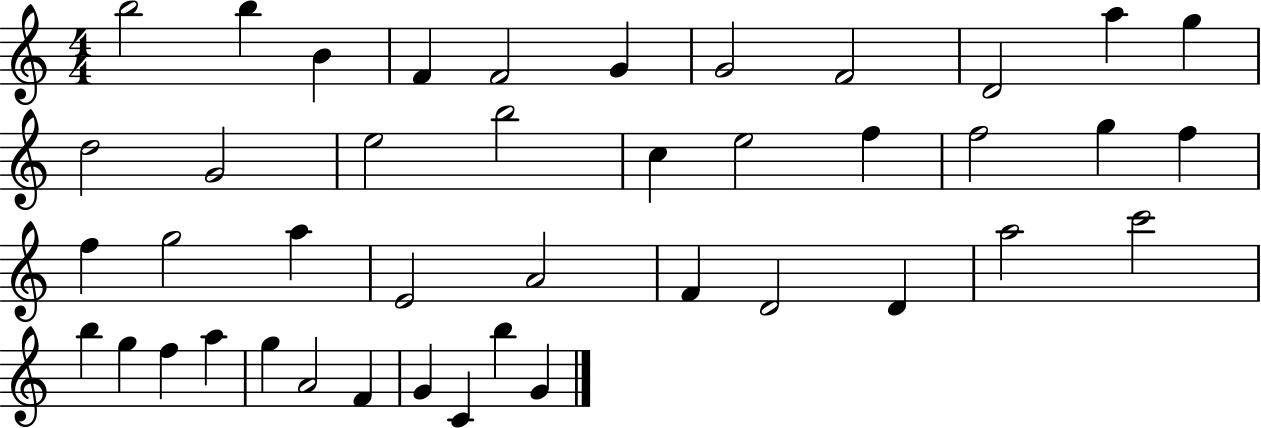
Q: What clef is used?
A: treble